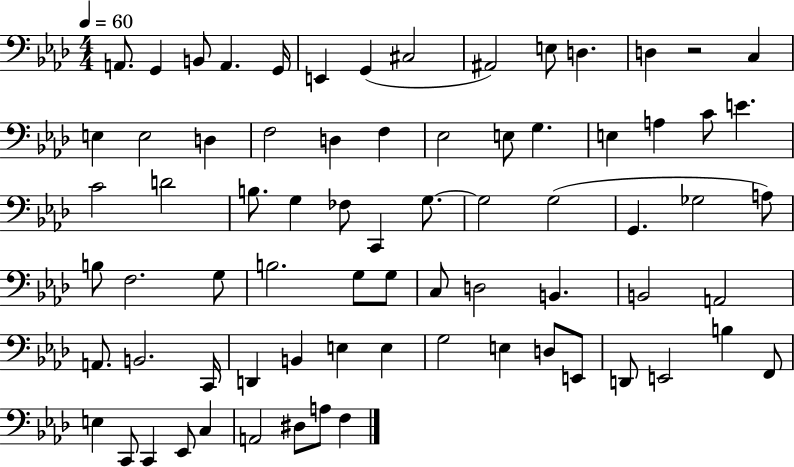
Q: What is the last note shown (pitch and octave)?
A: F3